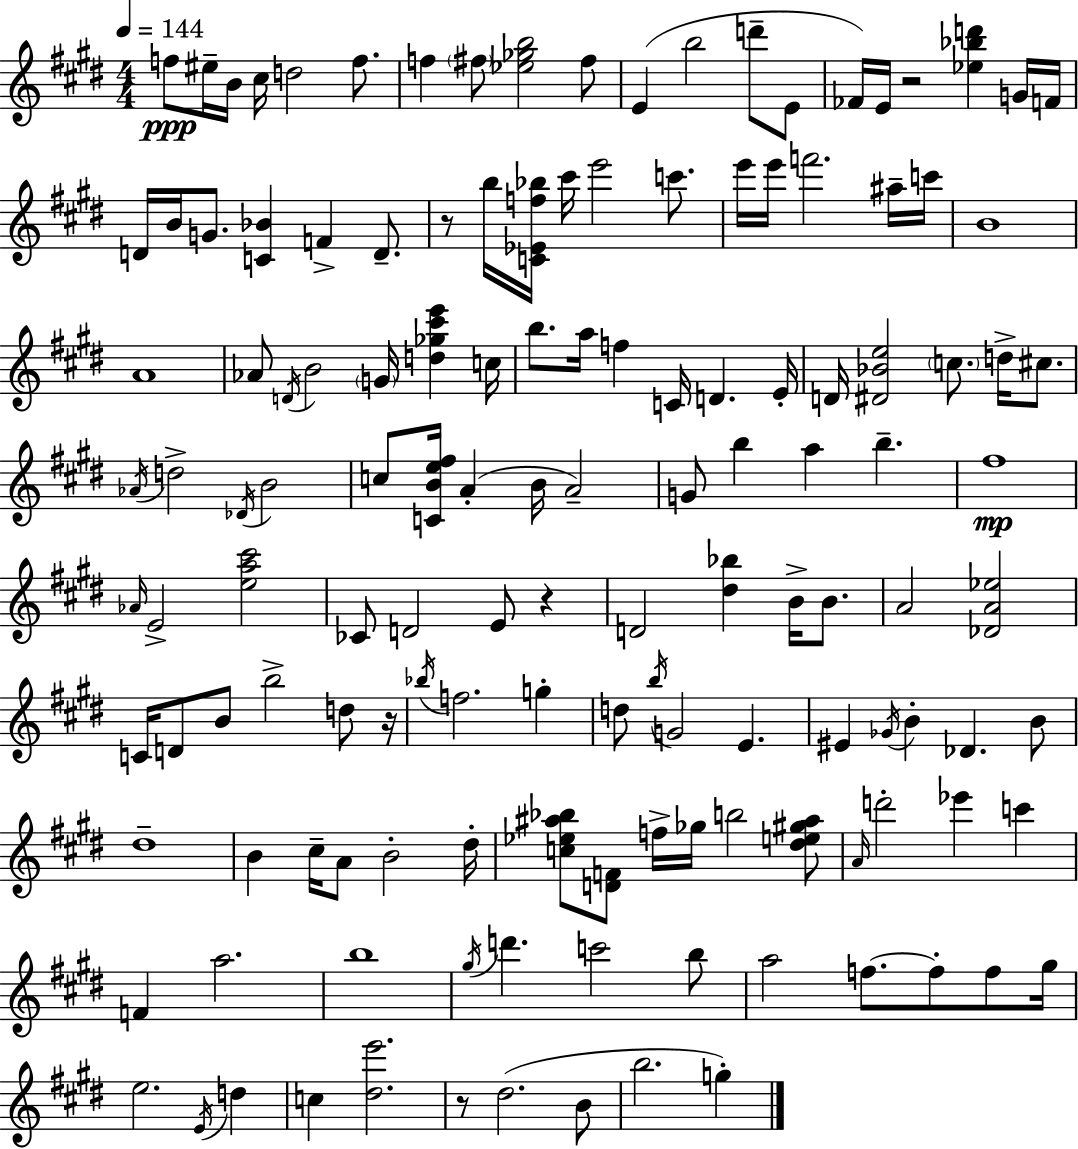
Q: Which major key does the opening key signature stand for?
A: E major